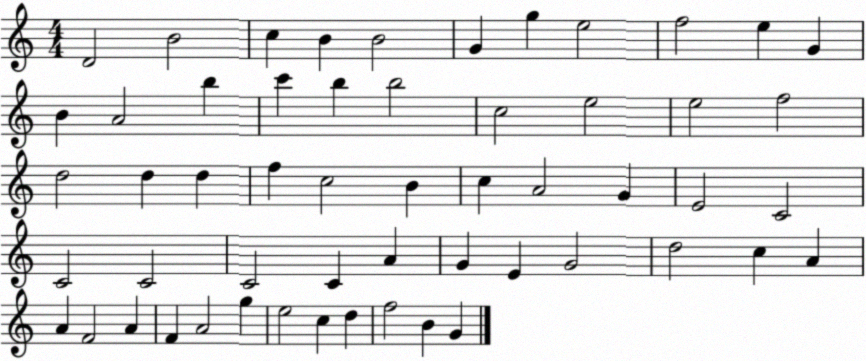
X:1
T:
M:4/4
L:1/8
K:C
D4 B4 | c2 B2 B4 | G2 g2 e4 | f4 e2 G2 |
B2 A4 b2 | c'2 b2 b4 | c4 e4 | e4 f4 |
d4 d2 d2 | f2 c4 B2 | c2 A4 G2 | E4 C4 |
C4 C4 | C4 C2 A2 | G2 E2 G4 | d4 c2 A2 |
A2 F4 A2 | F2 A4 g2 | e4 c2 d2 | f4 B2 G2 |]